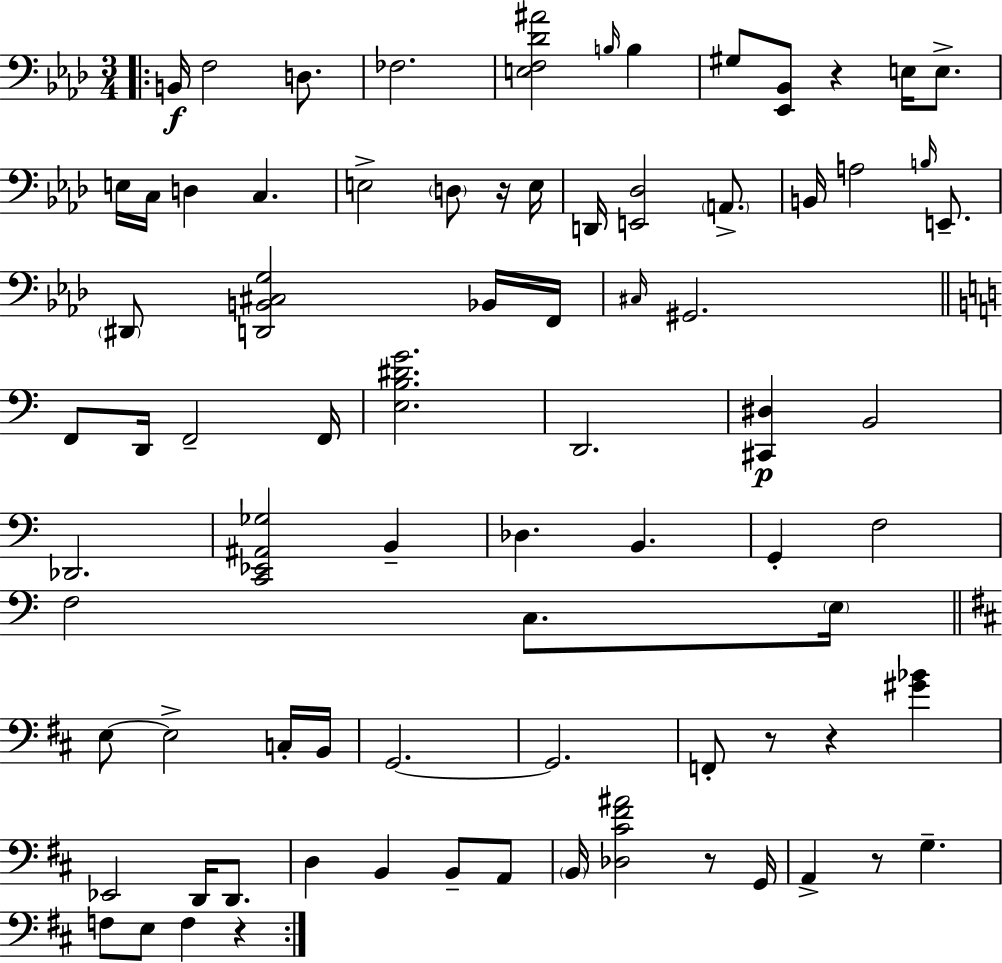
B2/s F3/h D3/e. Fb3/h. [E3,F3,Db4,A#4]/h {B3/s} B3/q G#3/e [Eb2,Bb2]/e R/q E3/s E3/e. E3/s C3/s D3/q C3/q. E3/h D3/e R/s E3/s D2/s [E2,Db3]/h A2/e. B2/s A3/h {B3/s} E2/e. D#2/e [D2,B2,C#3,G3]/h Bb2/s F2/s {C#3/s} G#2/h. F2/e D2/s F2/h F2/s [E3,B3,D#4,G4]/h. D2/h. [C#2,D#3]/q B2/h Db2/h. [C2,Eb2,A#2,Gb3]/h B2/q Db3/q. B2/q. G2/q F3/h F3/h C3/e. E3/s E3/e E3/h C3/s B2/s G2/h. G2/h. F2/e R/e R/q [G#4,Bb4]/q Eb2/h D2/s D2/e. D3/q B2/q B2/e A2/e B2/s [Db3,C#4,F#4,A#4]/h R/e G2/s A2/q R/e G3/q. F3/e E3/e F3/q R/q